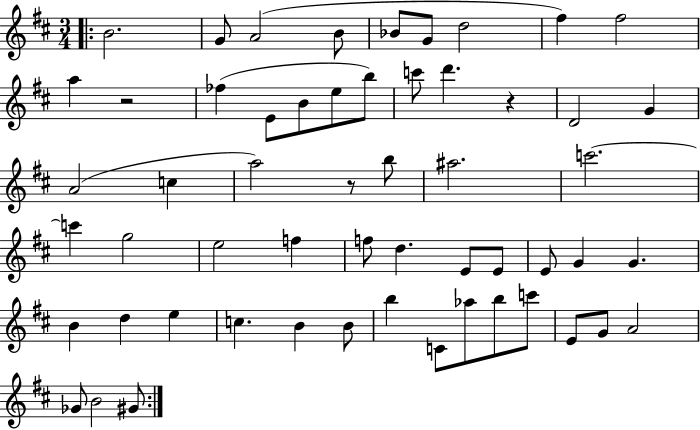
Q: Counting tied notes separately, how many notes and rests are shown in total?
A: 56